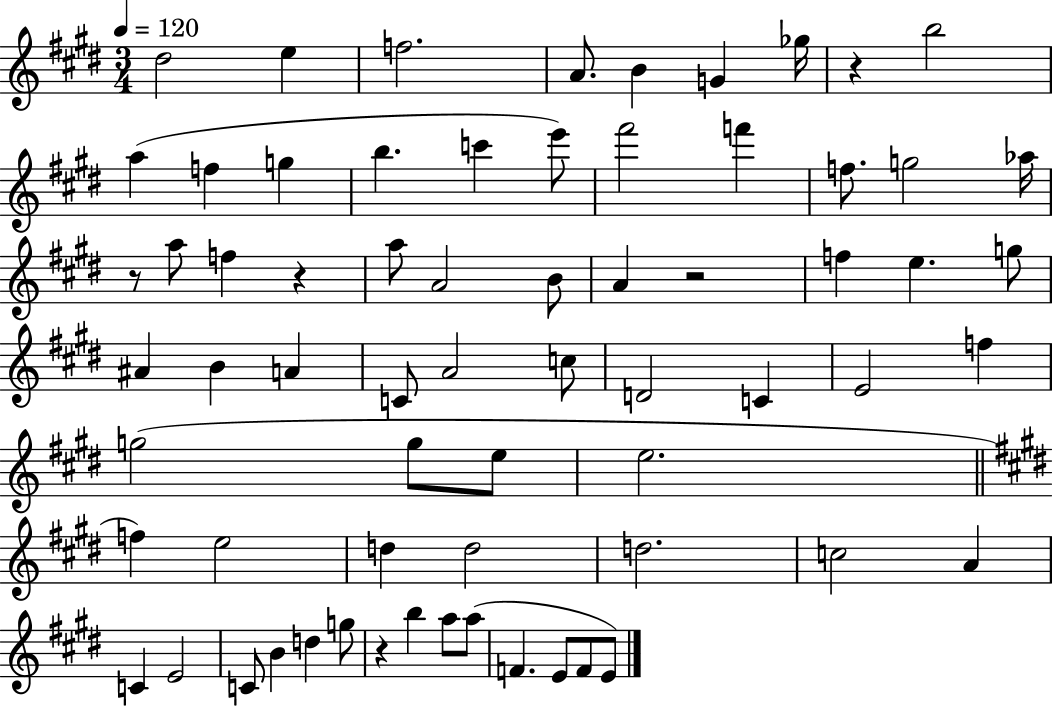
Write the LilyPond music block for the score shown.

{
  \clef treble
  \numericTimeSignature
  \time 3/4
  \key e \major
  \tempo 4 = 120
  dis''2 e''4 | f''2. | a'8. b'4 g'4 ges''16 | r4 b''2 | \break a''4( f''4 g''4 | b''4. c'''4 e'''8) | fis'''2 f'''4 | f''8. g''2 aes''16 | \break r8 a''8 f''4 r4 | a''8 a'2 b'8 | a'4 r2 | f''4 e''4. g''8 | \break ais'4 b'4 a'4 | c'8 a'2 c''8 | d'2 c'4 | e'2 f''4 | \break g''2( g''8 e''8 | e''2. | \bar "||" \break \key e \major f''4) e''2 | d''4 d''2 | d''2. | c''2 a'4 | \break c'4 e'2 | c'8 b'4 d''4 g''8 | r4 b''4 a''8 a''8( | f'4. e'8 f'8 e'8) | \break \bar "|."
}